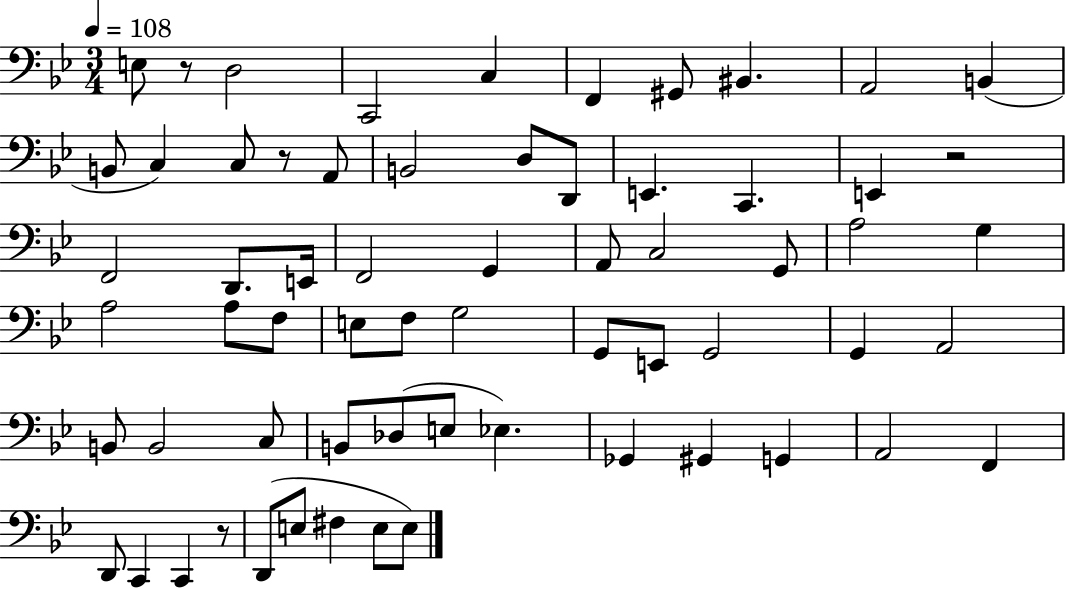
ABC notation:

X:1
T:
M:3/4
L:1/8
Q:1/4=108
K:Bb clef=bass
=E, z D,4 | C,,4 C,2 | F,,2 ^G,, ^B,,3 | A,,4 (=B,,2 |
=B,, C,2) C, z A,, | =B,,4 D, D,, | =E,,3 C,,3 | =E,,2 z4 |
F,,4 D,,3/2 =E,,/2 | F,,4 G,,2 | A,, C,4 G,, | A,4 G,2 |
A,4 A, F, | =E, F, G,4 | G,, =E,, G,,4 | G,,2 A,,4 |
=B,, =B,,4 C, | =B,, (_D, =E, _E,3) | _G,,2 ^G,,2 =G,,2 | A,,4 F,,2 |
D,, C,,2 C,,2 z | (D,, =E, ^F,2 =E, =E,) |]